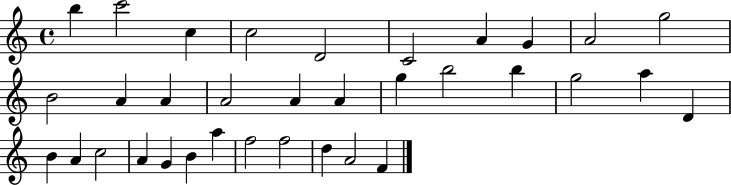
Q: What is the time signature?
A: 4/4